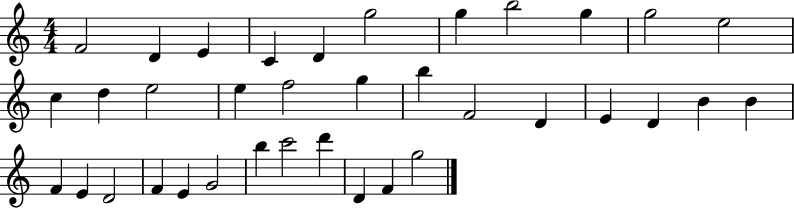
F4/h D4/q E4/q C4/q D4/q G5/h G5/q B5/h G5/q G5/h E5/h C5/q D5/q E5/h E5/q F5/h G5/q B5/q F4/h D4/q E4/q D4/q B4/q B4/q F4/q E4/q D4/h F4/q E4/q G4/h B5/q C6/h D6/q D4/q F4/q G5/h